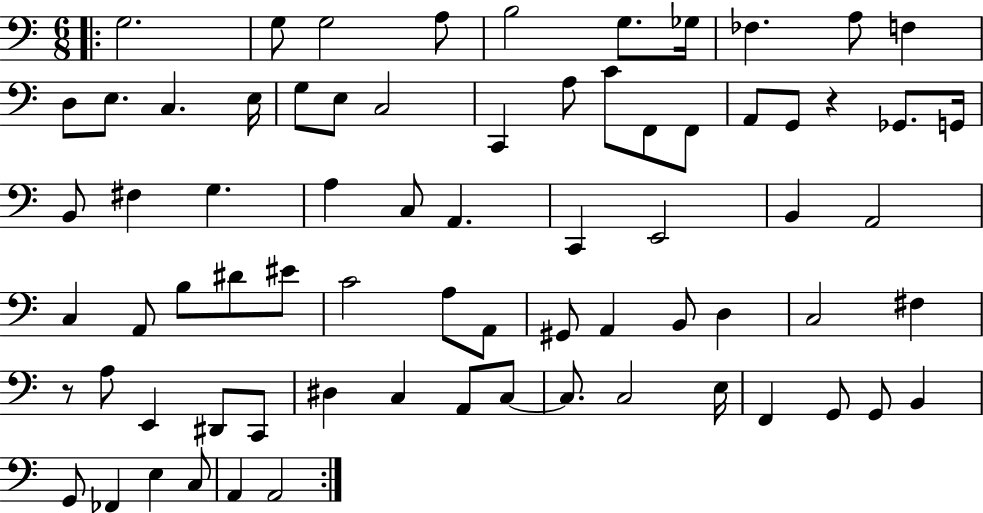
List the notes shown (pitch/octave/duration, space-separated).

G3/h. G3/e G3/h A3/e B3/h G3/e. Gb3/s Fb3/q. A3/e F3/q D3/e E3/e. C3/q. E3/s G3/e E3/e C3/h C2/q A3/e C4/e F2/e F2/e A2/e G2/e R/q Gb2/e. G2/s B2/e F#3/q G3/q. A3/q C3/e A2/q. C2/q E2/h B2/q A2/h C3/q A2/e B3/e D#4/e E#4/e C4/h A3/e A2/e G#2/e A2/q B2/e D3/q C3/h F#3/q R/e A3/e E2/q D#2/e C2/e D#3/q C3/q A2/e C3/e C3/e. C3/h E3/s F2/q G2/e G2/e B2/q G2/e Fb2/q E3/q C3/e A2/q A2/h